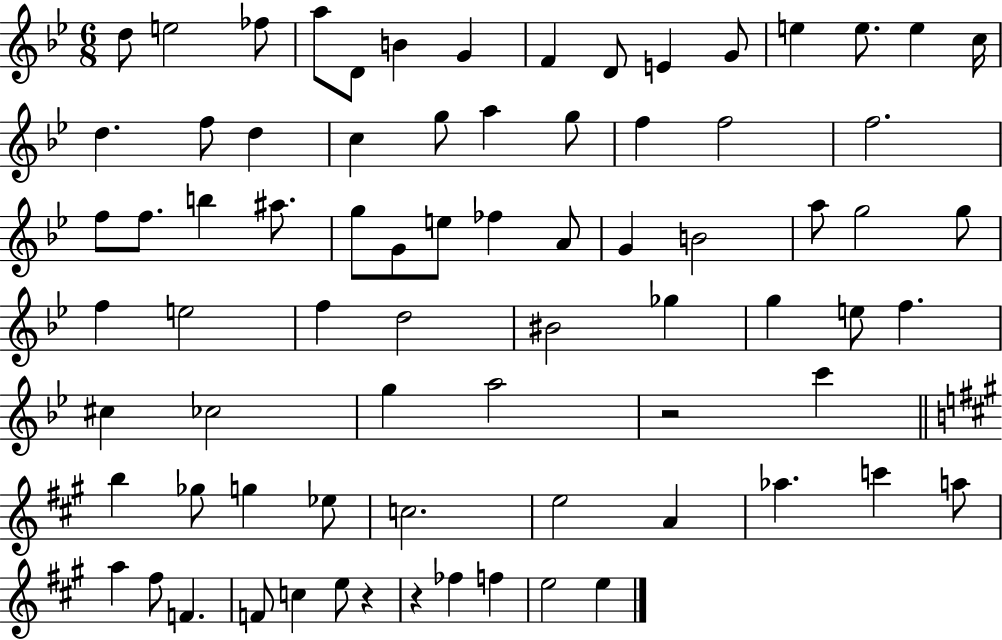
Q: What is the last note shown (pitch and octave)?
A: E5